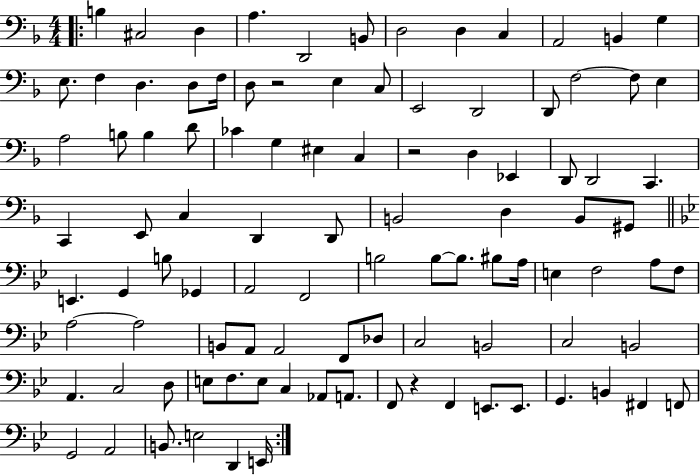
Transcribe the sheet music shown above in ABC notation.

X:1
T:
M:4/4
L:1/8
K:F clef=bass
|: =B,2 ^C,4 D,2 | A,3 D,,4 =B,, | D,4 D,2 C,2 | A,,4 =B,,2 G,2 |
E,3/2 F,2 D,3 D, F,/2 | D, z4 E,2 C, | E,,4 D,,4 | D,, F,4- F, E,2 |
A,4 =B, =B,2 D | _C2 G,2 ^E,2 =C,2 | z4 D,2 _E,,2 | D,, D,,4 C,,3 |
C,,2 E,, C,2 D,,2 D,, | =B,,4 D,2 =B,, ^G,, ||
K:Gm clef=bass
=E,,3 G,,2 =B, _G,,2 | A,,4 F,,4 | =B,4 =B,- =B,3/2 ^B, A,/2 | =E,2 F,4 A, F, |
A,4- A,4 | =B,, A,, A,,4 F,, _D, | C,4 =B,,4 | C,4 =B,,4 |
A,,3 C,4 D, | =E, F,3/2 =E, C,2 _A,, =A,,3/2 | F,, z2 F,,2 =E,,3/2 =E,,3/2 | G,,3 =B,,2 ^F,,2 =F,, |
G,,4 A,,4 | =B,,3/2 =E,4 D,,2 =E,,/2 :|